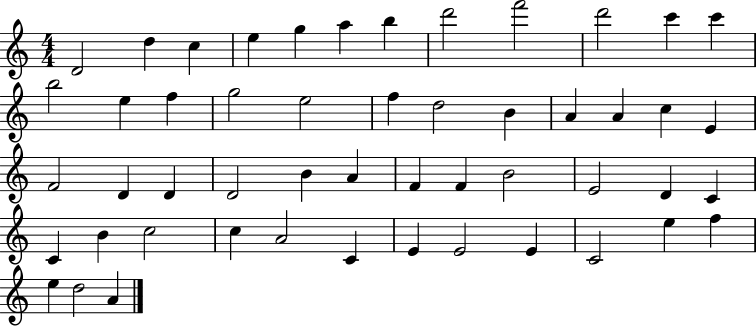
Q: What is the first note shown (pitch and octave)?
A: D4